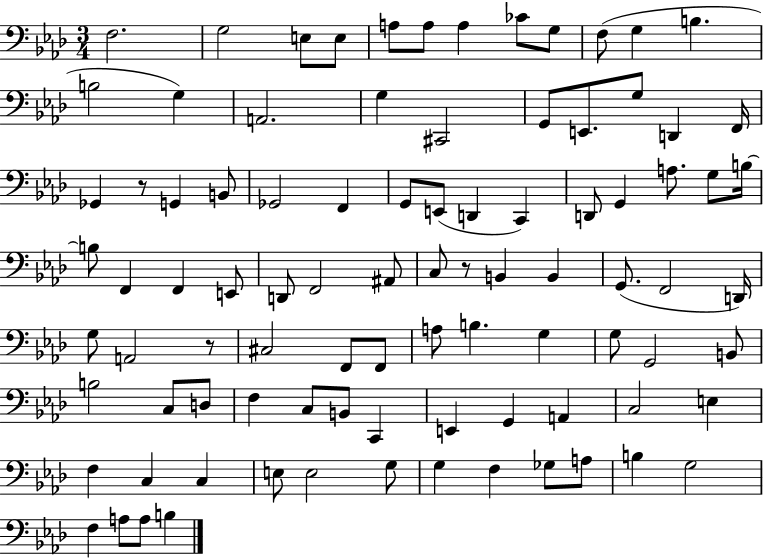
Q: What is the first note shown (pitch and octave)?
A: F3